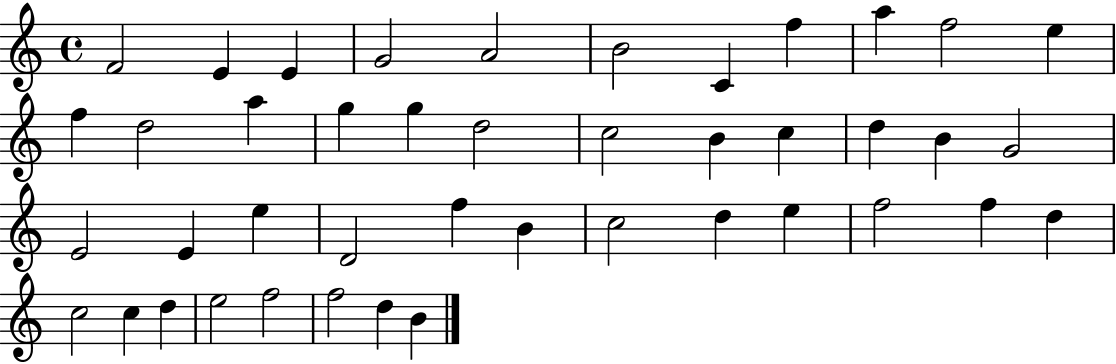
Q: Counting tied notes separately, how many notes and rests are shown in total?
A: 43